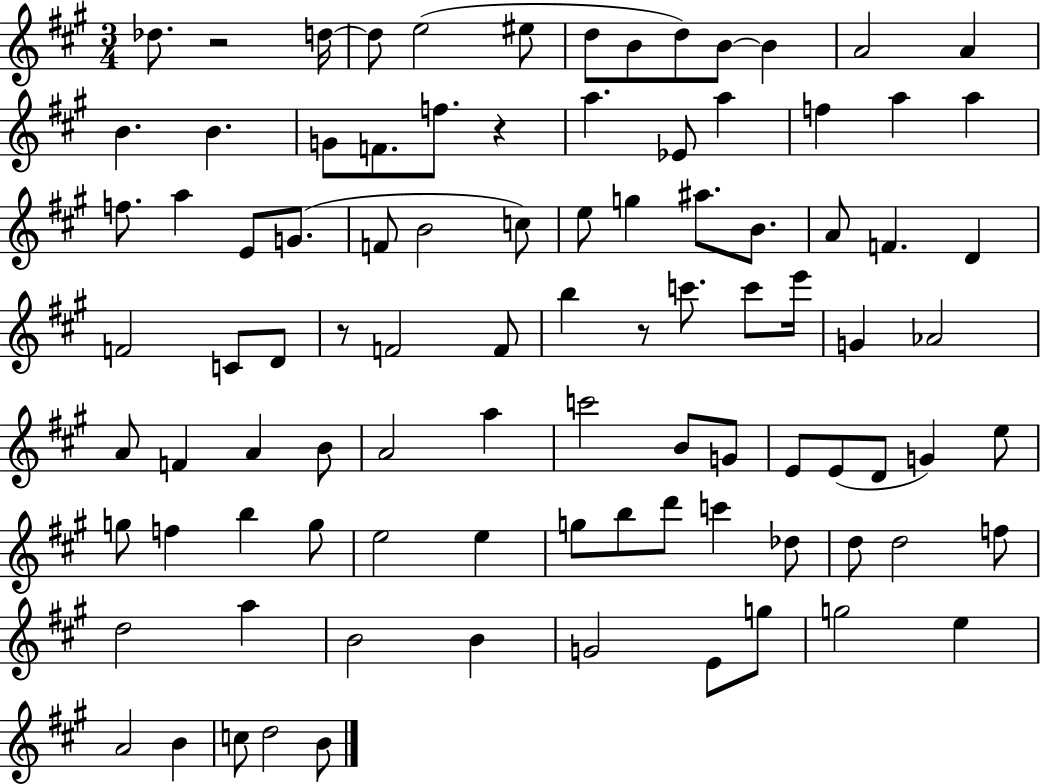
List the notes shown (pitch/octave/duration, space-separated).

Db5/e. R/h D5/s D5/e E5/h E#5/e D5/e B4/e D5/e B4/e B4/q A4/h A4/q B4/q. B4/q. G4/e F4/e. F5/e. R/q A5/q. Eb4/e A5/q F5/q A5/q A5/q F5/e. A5/q E4/e G4/e. F4/e B4/h C5/e E5/e G5/q A#5/e. B4/e. A4/e F4/q. D4/q F4/h C4/e D4/e R/e F4/h F4/e B5/q R/e C6/e. C6/e E6/s G4/q Ab4/h A4/e F4/q A4/q B4/e A4/h A5/q C6/h B4/e G4/e E4/e E4/e D4/e G4/q E5/e G5/e F5/q B5/q G5/e E5/h E5/q G5/e B5/e D6/e C6/q Db5/e D5/e D5/h F5/e D5/h A5/q B4/h B4/q G4/h E4/e G5/e G5/h E5/q A4/h B4/q C5/e D5/h B4/e